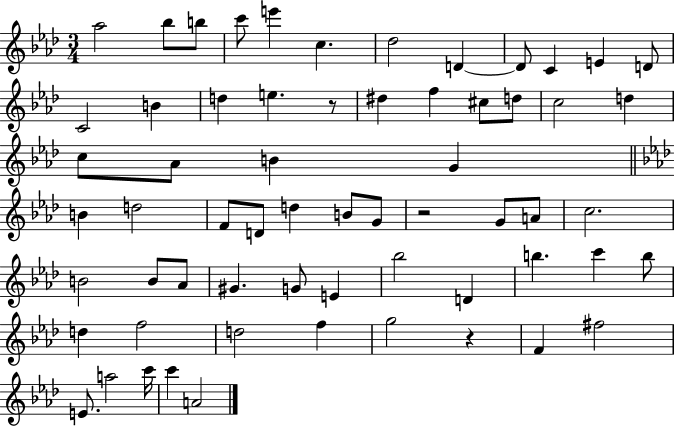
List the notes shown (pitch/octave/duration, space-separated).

Ab5/h Bb5/e B5/e C6/e E6/q C5/q. Db5/h D4/q D4/e C4/q E4/q D4/e C4/h B4/q D5/q E5/q. R/e D#5/q F5/q C#5/e D5/e C5/h D5/q C5/e Ab4/e B4/q G4/q B4/q D5/h F4/e D4/e D5/q B4/e G4/e R/h G4/e A4/e C5/h. B4/h B4/e Ab4/e G#4/q. G4/e E4/q Bb5/h D4/q B5/q. C6/q B5/e D5/q F5/h D5/h F5/q G5/h R/q F4/q F#5/h E4/e. A5/h C6/s C6/q A4/h